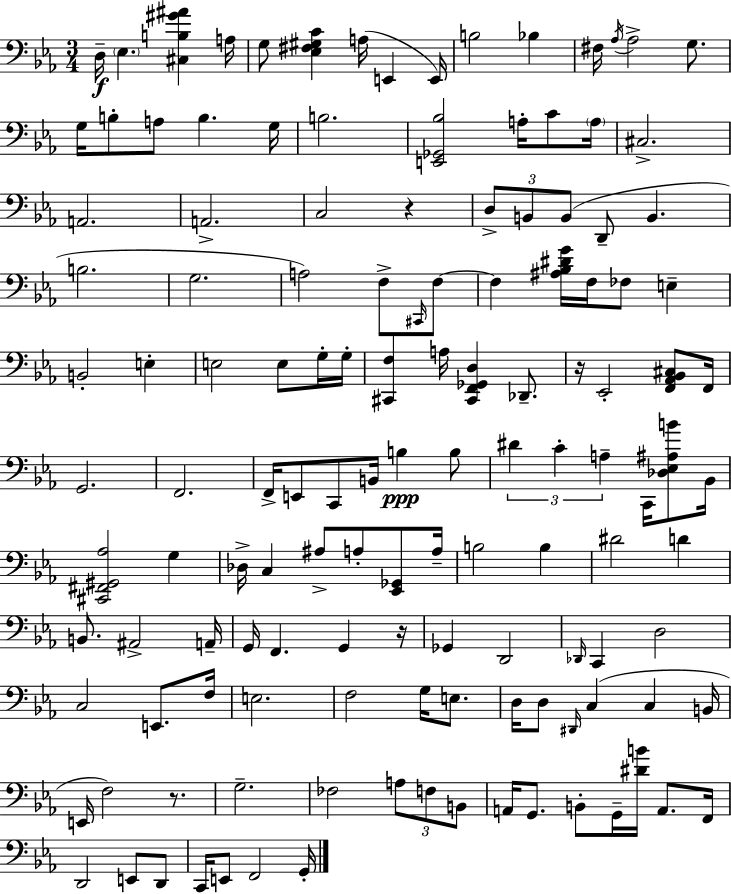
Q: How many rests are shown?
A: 4